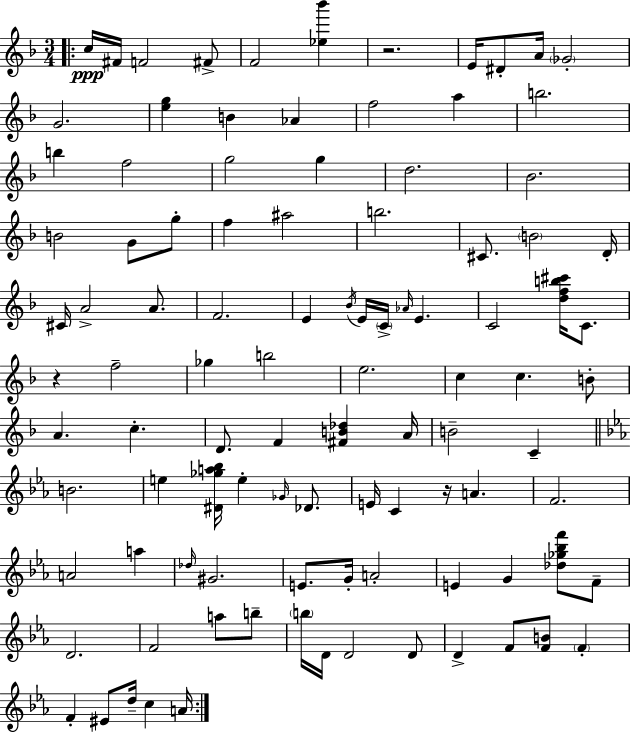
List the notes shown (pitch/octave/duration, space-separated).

C5/s F#4/s F4/h F#4/e F4/h [Eb5,Bb6]/q R/h. E4/s D#4/e A4/s Gb4/h G4/h. [E5,G5]/q B4/q Ab4/q F5/h A5/q B5/h. B5/q F5/h G5/h G5/q D5/h. Bb4/h. B4/h G4/e G5/e F5/q A#5/h B5/h. C#4/e. B4/h D4/s C#4/s A4/h A4/e. F4/h. E4/q {Bb4/s} E4/s C4/s {Ab4/s} E4/q. C4/h [D5,F5,B5,C#6]/s C4/e. R/q F5/h Gb5/q B5/h E5/h. C5/q C5/q. B4/e A4/q. C5/q. D4/e. F4/q [F#4,B4,Db5]/q A4/s B4/h C4/q B4/h. E5/q [D#4,Gb5,A5,Bb5]/s E5/q {Gb4/s} Db4/e. E4/s C4/q R/s A4/q. F4/h. A4/h A5/q {Db5/s} G#4/h. E4/e. G4/s A4/h E4/q G4/q [Db5,Gb5,Bb5,F6]/e F4/e D4/h. F4/h A5/e B5/e B5/s D4/s D4/h D4/e D4/q F4/e [F4,B4]/e F4/q F4/q E#4/e D5/s C5/q A4/s